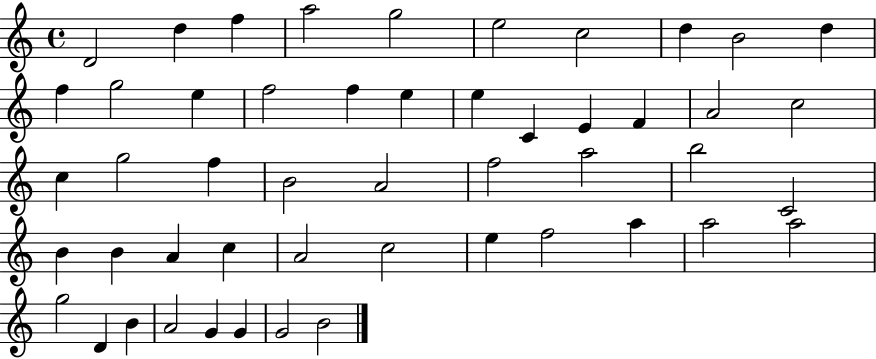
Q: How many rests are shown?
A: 0